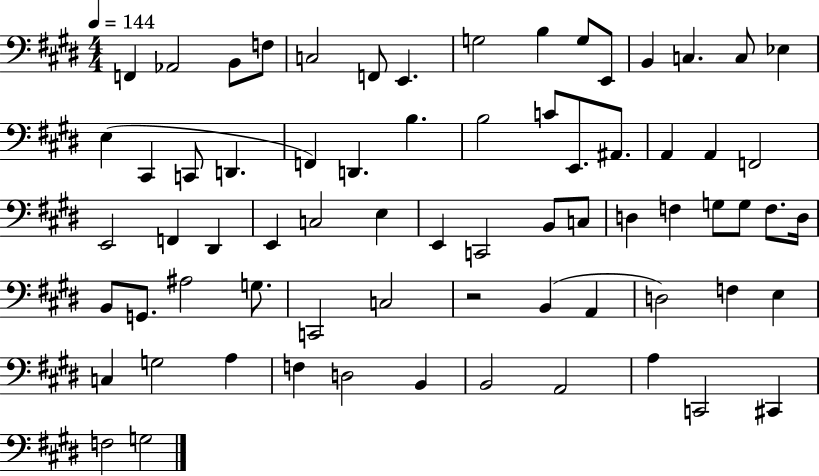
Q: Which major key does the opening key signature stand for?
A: E major